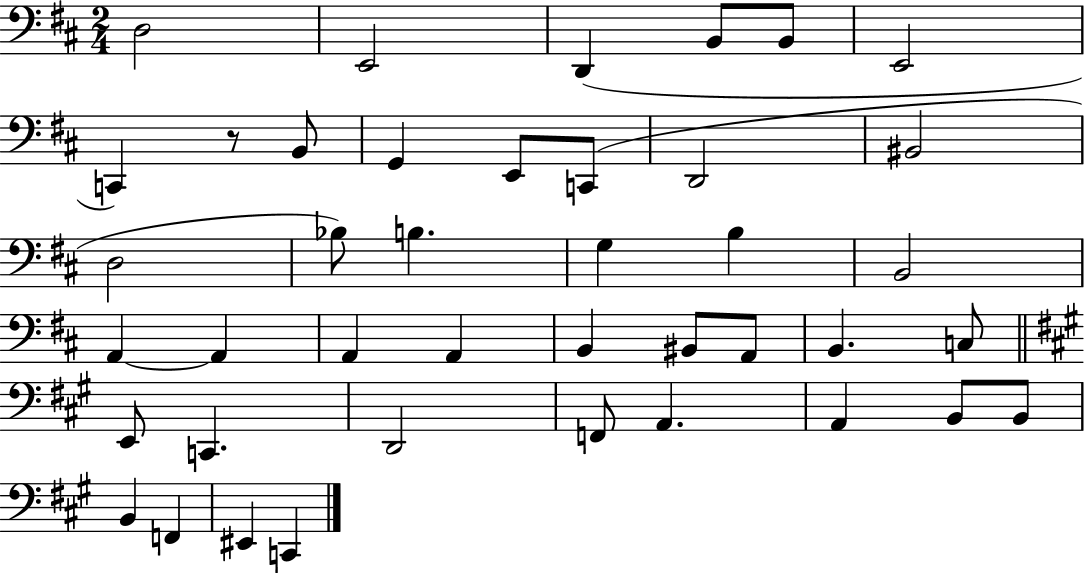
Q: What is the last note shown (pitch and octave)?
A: C2